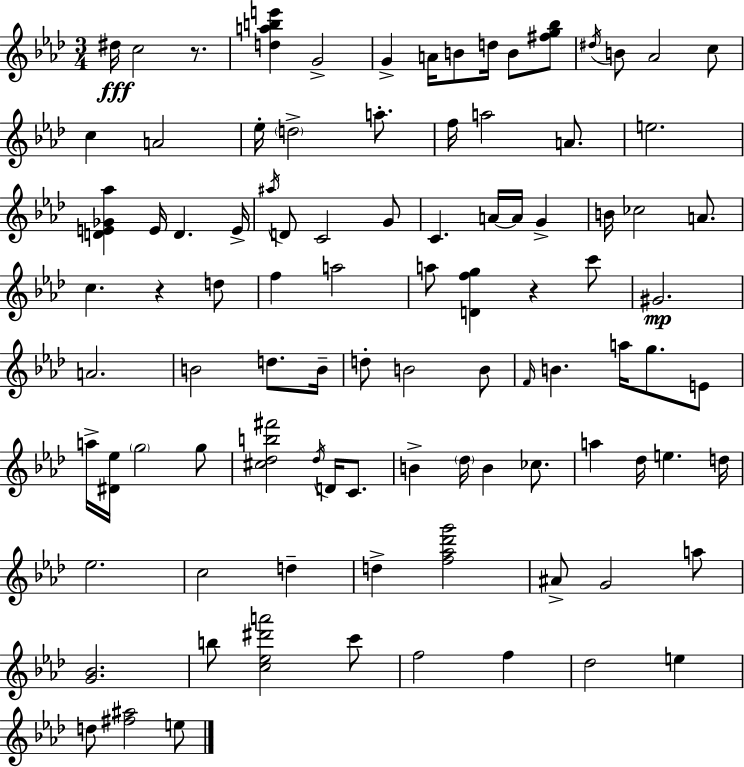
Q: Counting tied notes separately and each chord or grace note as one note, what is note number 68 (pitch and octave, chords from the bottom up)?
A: Db5